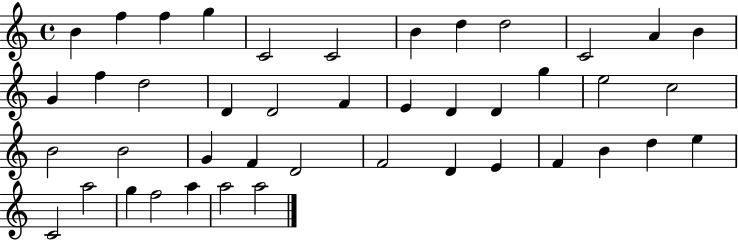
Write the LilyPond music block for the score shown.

{
  \clef treble
  \time 4/4
  \defaultTimeSignature
  \key c \major
  b'4 f''4 f''4 g''4 | c'2 c'2 | b'4 d''4 d''2 | c'2 a'4 b'4 | \break g'4 f''4 d''2 | d'4 d'2 f'4 | e'4 d'4 d'4 g''4 | e''2 c''2 | \break b'2 b'2 | g'4 f'4 d'2 | f'2 d'4 e'4 | f'4 b'4 d''4 e''4 | \break c'2 a''2 | g''4 f''2 a''4 | a''2 a''2 | \bar "|."
}